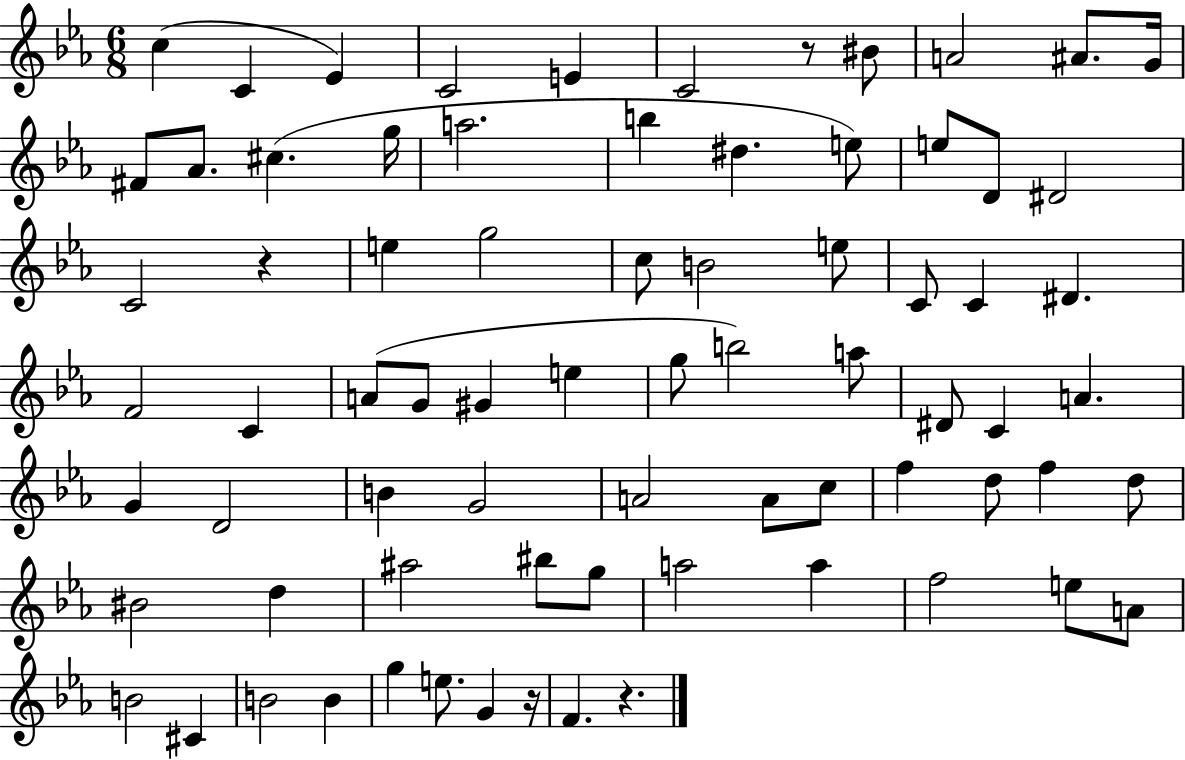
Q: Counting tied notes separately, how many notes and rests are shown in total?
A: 75